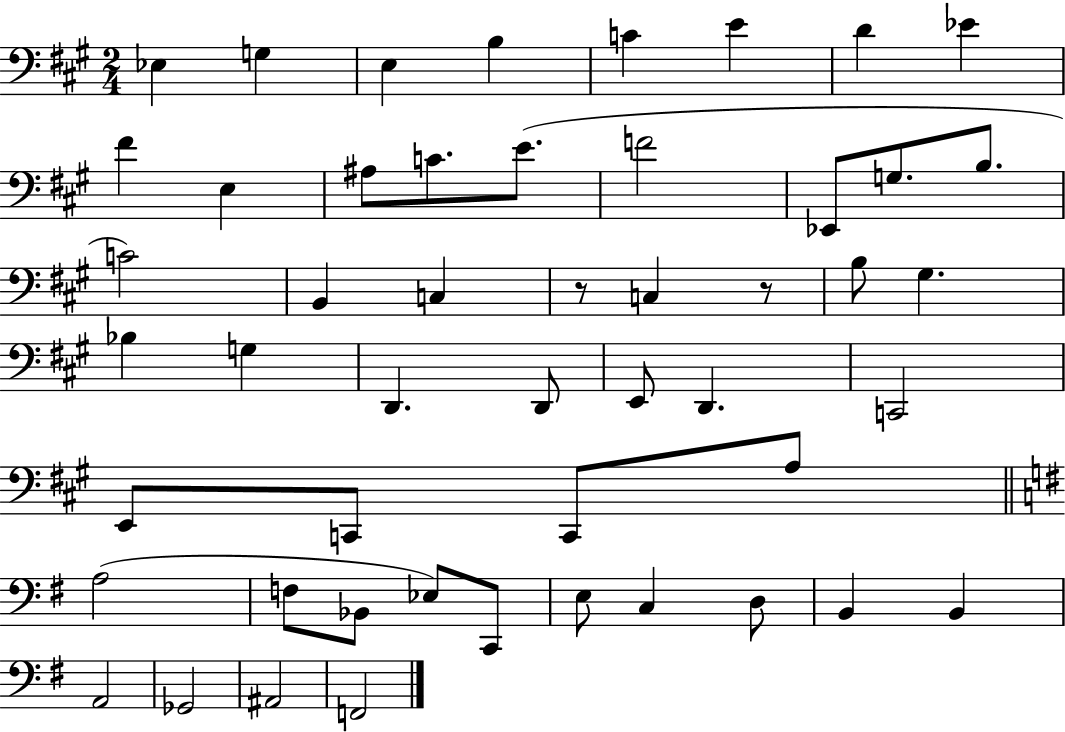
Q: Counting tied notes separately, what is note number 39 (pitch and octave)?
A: C2